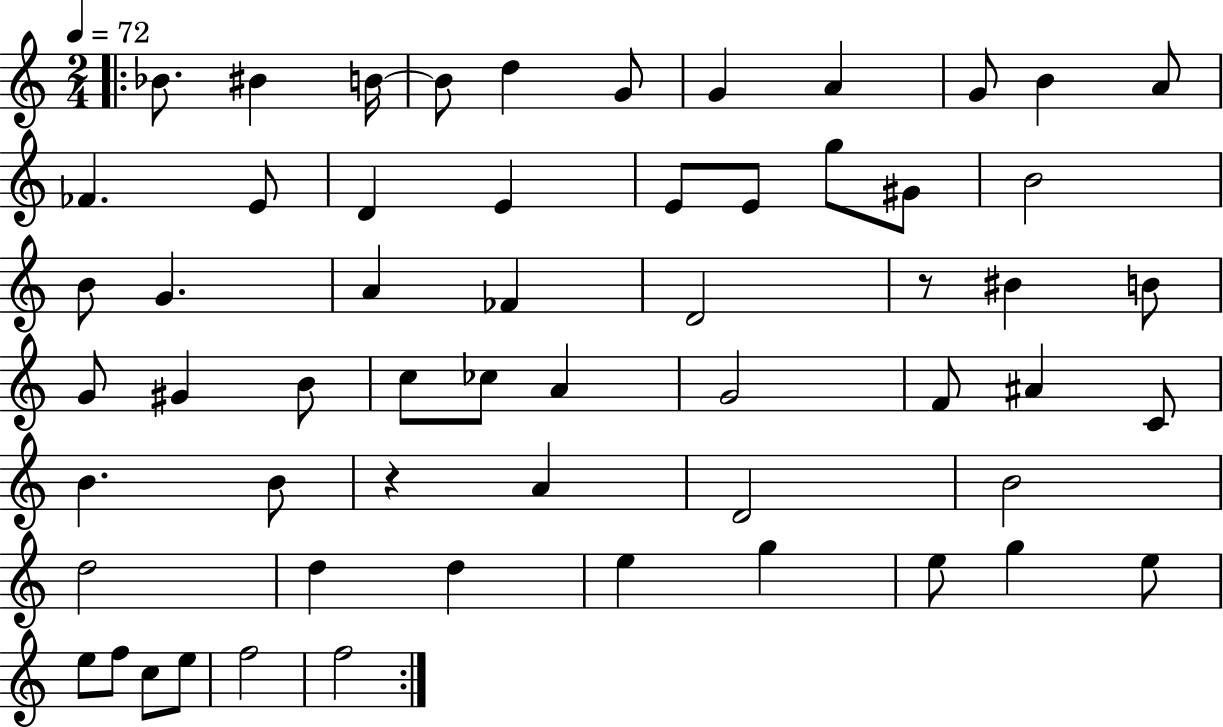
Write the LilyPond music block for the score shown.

{
  \clef treble
  \numericTimeSignature
  \time 2/4
  \key c \major
  \tempo 4 = 72
  \repeat volta 2 { \bar ".|:" bes'8. bis'4 b'16~ | b'8 d''4 g'8 | g'4 a'4 | g'8 b'4 a'8 | \break fes'4. e'8 | d'4 e'4 | e'8 e'8 g''8 gis'8 | b'2 | \break b'8 g'4. | a'4 fes'4 | d'2 | r8 bis'4 b'8 | \break g'8 gis'4 b'8 | c''8 ces''8 a'4 | g'2 | f'8 ais'4 c'8 | \break b'4. b'8 | r4 a'4 | d'2 | b'2 | \break d''2 | d''4 d''4 | e''4 g''4 | e''8 g''4 e''8 | \break e''8 f''8 c''8 e''8 | f''2 | f''2 | }
}